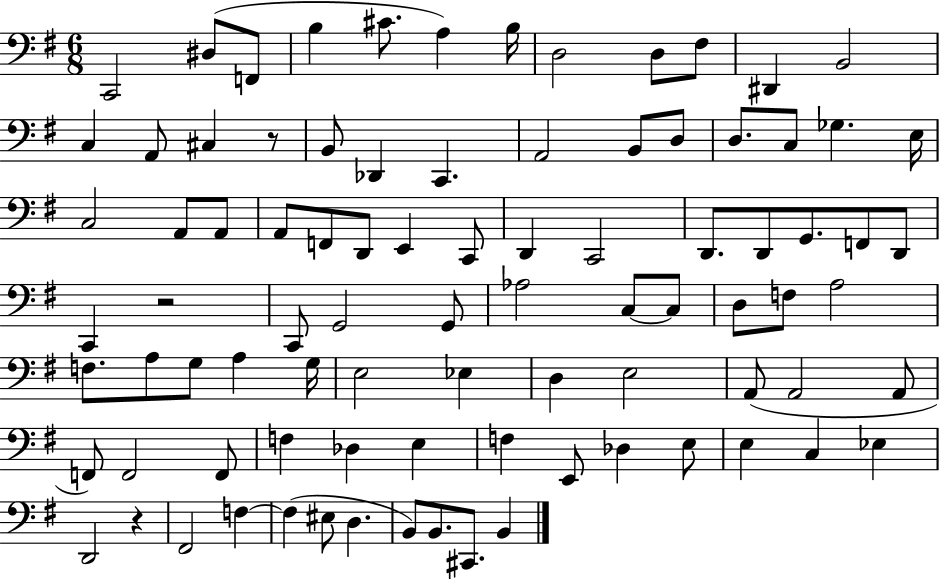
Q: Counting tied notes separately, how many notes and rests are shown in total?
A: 88